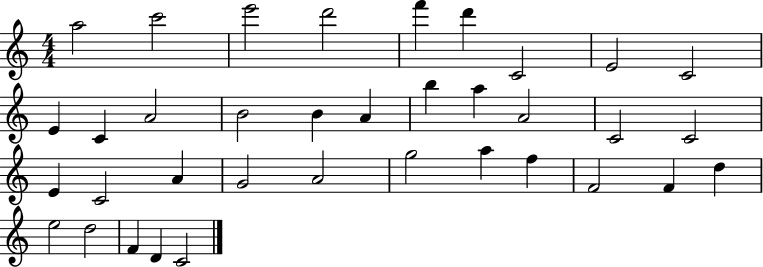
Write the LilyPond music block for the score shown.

{
  \clef treble
  \numericTimeSignature
  \time 4/4
  \key c \major
  a''2 c'''2 | e'''2 d'''2 | f'''4 d'''4 c'2 | e'2 c'2 | \break e'4 c'4 a'2 | b'2 b'4 a'4 | b''4 a''4 a'2 | c'2 c'2 | \break e'4 c'2 a'4 | g'2 a'2 | g''2 a''4 f''4 | f'2 f'4 d''4 | \break e''2 d''2 | f'4 d'4 c'2 | \bar "|."
}